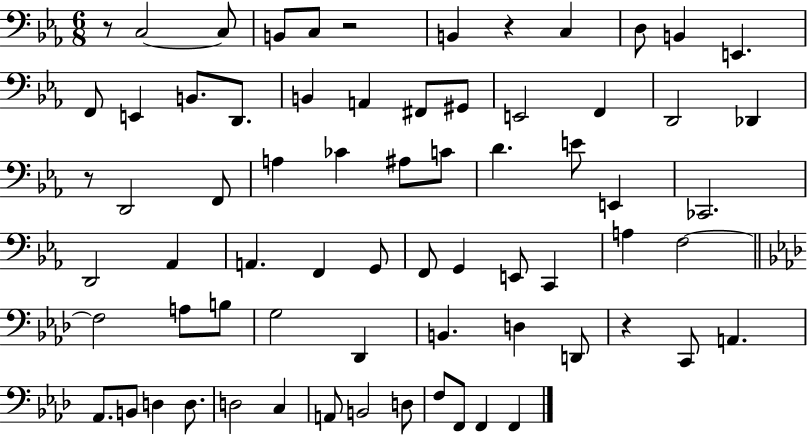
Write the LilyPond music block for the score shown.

{
  \clef bass
  \numericTimeSignature
  \time 6/8
  \key ees \major
  r8 c2~ c8 | b,8 c8 r2 | b,4 r4 c4 | d8 b,4 e,4. | \break f,8 e,4 b,8. d,8. | b,4 a,4 fis,8 gis,8 | e,2 f,4 | d,2 des,4 | \break r8 d,2 f,8 | a4 ces'4 ais8 c'8 | d'4. e'8 e,4 | ces,2. | \break d,2 aes,4 | a,4. f,4 g,8 | f,8 g,4 e,8 c,4 | a4 f2~ | \break \bar "||" \break \key aes \major f2 a8 b8 | g2 des,4 | b,4. d4 d,8 | r4 c,8 a,4. | \break aes,8. b,8 d4 d8. | d2 c4 | a,8 b,2 d8 | f8 f,8 f,4 f,4 | \break \bar "|."
}